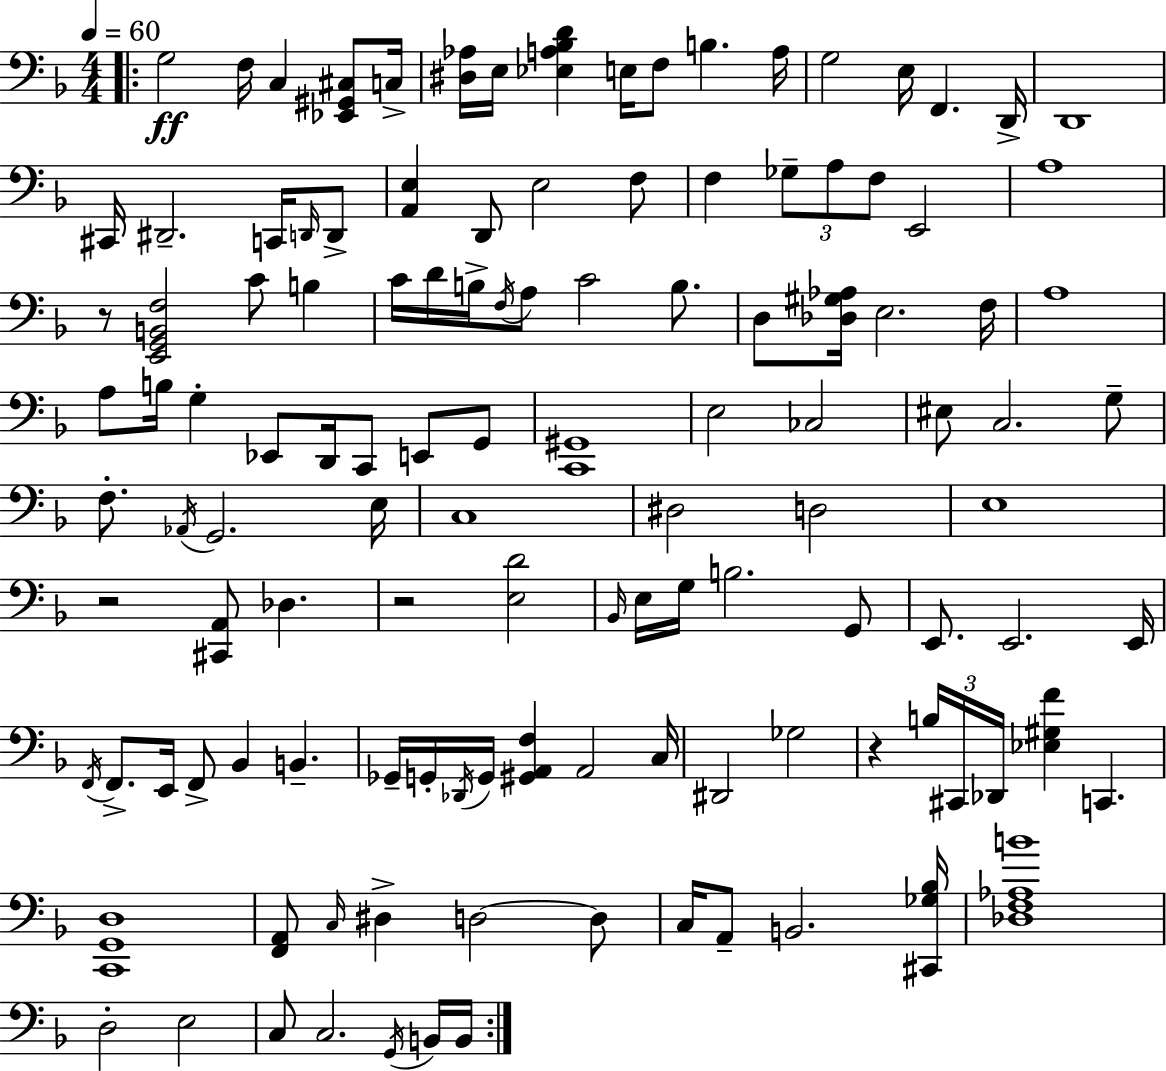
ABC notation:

X:1
T:
M:4/4
L:1/8
Q:1/4=60
K:Dm clef=bass
|: !ff!G,4 F,/2 C,2 [_E,,^G,,^C,] !accent!=C,/2 | [^D,_A,]/2 E,/2 [_E,=A,B,=D]2 =E,/2 F, =B,3 =A,/2 | G,4 E,/2 F,,3 !accent!D,,/2 | D,,8 |
^C,,/2 !tenuto!^D,,6 =C,,/2 {=D,,/2} !accent!=D,, | [A,,E,]2 D,, E,4 F, | F,2 (3!tenuto!_G, A, F, E,,4 | A,8 |
z [E,,G,,=B,,F,]4 C =B,2 | C/2 D/2 !accent!=B,/2 {/F,/2} A, C4 =B,3/2 | D, [_D,^G,_A,]/2 E,6 F,/2 | A,8 |
A, =B,/2 .G,2 _E,, D,,/2 C,, =E,, G,, | [C,,^G,,]8 | E,4 _C,4 | ^E, C,6 !tenuto!G, |
.F,3/2 {/_A,,/2} G,,6 E,/2 | C,8 | ^D,4 =D,4 | E,8 |
z4 [^C,,A,,] _D,3 | z4 [E,D]4 | {B,,/2} E,/2 G,/2 =B,6 G,, | E,,3/2 E,,6 E,,/2 |
{/F,,/2} !accent!F,,3/2 E,,/2 !accent!F,, B,,2 !tenuto!=B,,3 | !tenuto!_G,,/2 .=G,,/2 {/_D,,/2} =G,,/2 [^G,,A,,F,]2 A,,4 C,/2 | ^D,,4 _G,4 | z2 (3=B,/2 ^C,,/2 _D,,/2 [_E,^G,F]2 =C,,3 |
[C,,G,,D,]8 | [F,,A,,] {C,/2} !accent!^D,2 =D,4- =D, | C,/2 !tenuto!A,, =B,,6 [^C,,_G,_B,]/2 | [_D,F,_A,=B]8 |
.D,4 E,4 | C, C,6 {/G,,/2} =B,,/2 =B,,/2 :|